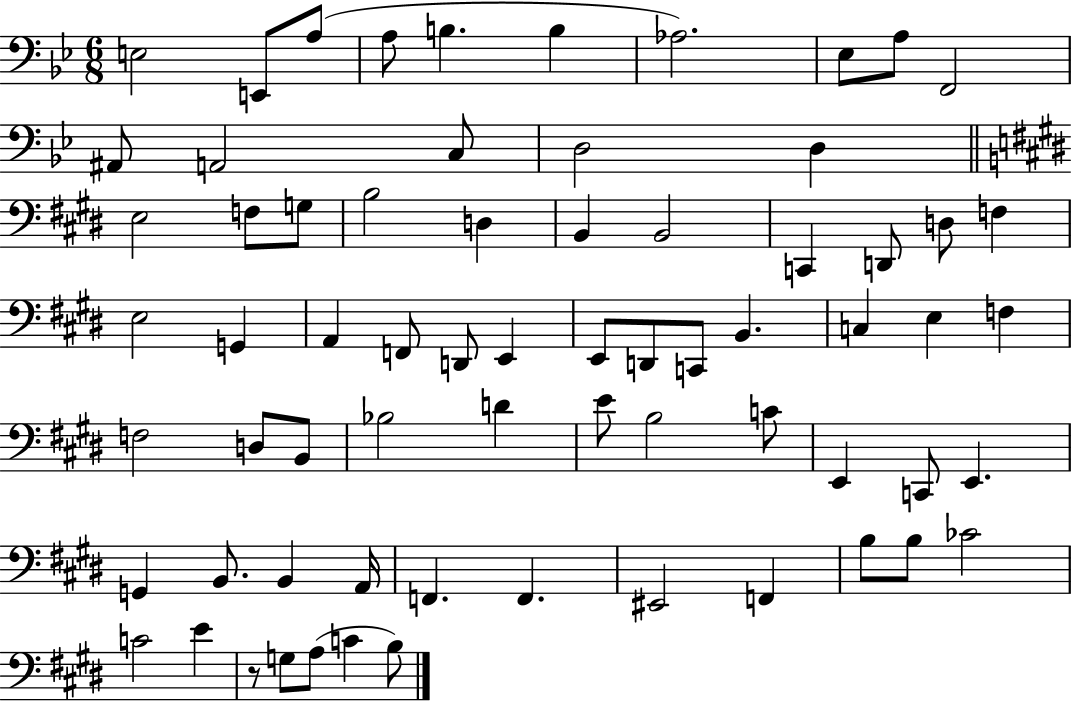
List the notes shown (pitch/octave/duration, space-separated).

E3/h E2/e A3/e A3/e B3/q. B3/q Ab3/h. Eb3/e A3/e F2/h A#2/e A2/h C3/e D3/h D3/q E3/h F3/e G3/e B3/h D3/q B2/q B2/h C2/q D2/e D3/e F3/q E3/h G2/q A2/q F2/e D2/e E2/q E2/e D2/e C2/e B2/q. C3/q E3/q F3/q F3/h D3/e B2/e Bb3/h D4/q E4/e B3/h C4/e E2/q C2/e E2/q. G2/q B2/e. B2/q A2/s F2/q. F2/q. E#2/h F2/q B3/e B3/e Cb4/h C4/h E4/q R/e G3/e A3/e C4/q B3/e